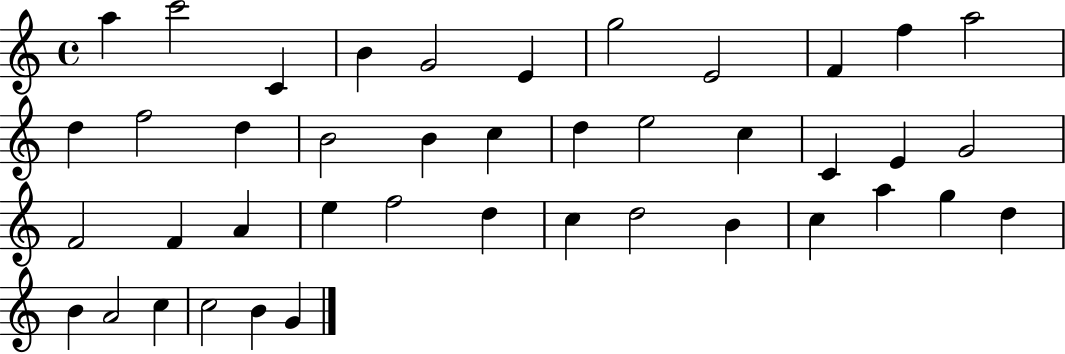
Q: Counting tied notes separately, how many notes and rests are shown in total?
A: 42